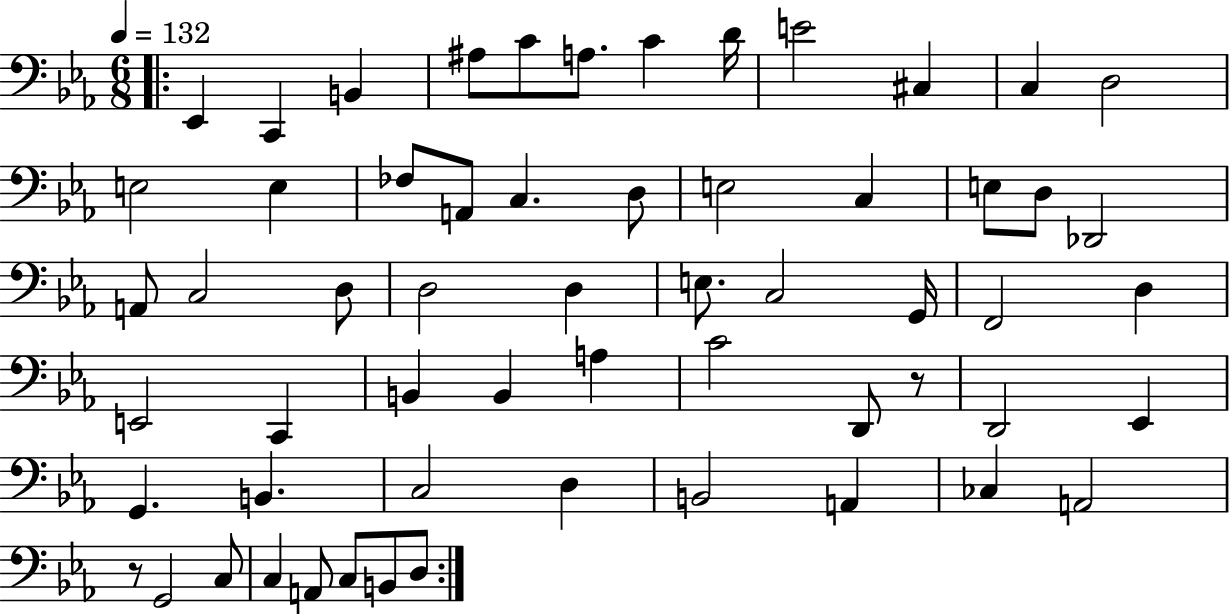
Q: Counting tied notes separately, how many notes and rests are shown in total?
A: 59